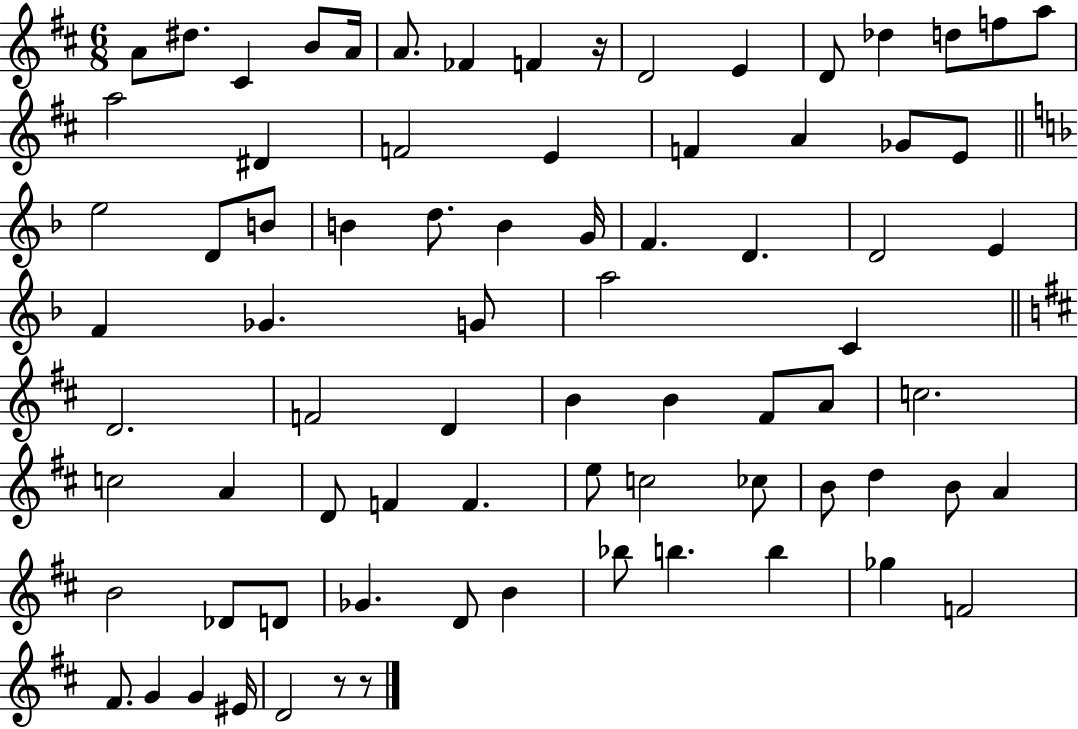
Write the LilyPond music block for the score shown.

{
  \clef treble
  \numericTimeSignature
  \time 6/8
  \key d \major
  a'8 dis''8. cis'4 b'8 a'16 | a'8. fes'4 f'4 r16 | d'2 e'4 | d'8 des''4 d''8 f''8 a''8 | \break a''2 dis'4 | f'2 e'4 | f'4 a'4 ges'8 e'8 | \bar "||" \break \key f \major e''2 d'8 b'8 | b'4 d''8. b'4 g'16 | f'4. d'4. | d'2 e'4 | \break f'4 ges'4. g'8 | a''2 c'4 | \bar "||" \break \key b \minor d'2. | f'2 d'4 | b'4 b'4 fis'8 a'8 | c''2. | \break c''2 a'4 | d'8 f'4 f'4. | e''8 c''2 ces''8 | b'8 d''4 b'8 a'4 | \break b'2 des'8 d'8 | ges'4. d'8 b'4 | bes''8 b''4. b''4 | ges''4 f'2 | \break fis'8. g'4 g'4 eis'16 | d'2 r8 r8 | \bar "|."
}